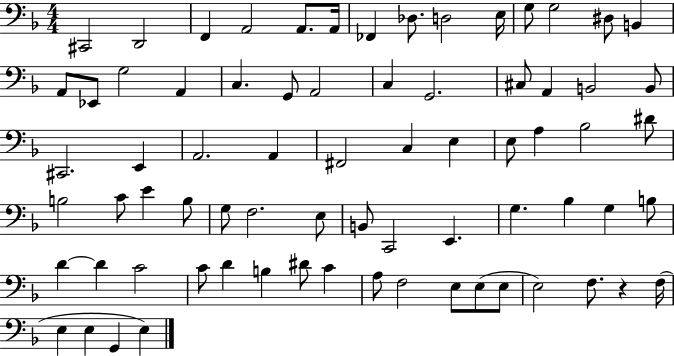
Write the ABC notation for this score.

X:1
T:
M:4/4
L:1/8
K:F clef=bass
^C,,4 D,,4 | F,,2 A,,4 A,,3/2 A,,/2 | _F,,2 _D,3/2 =D,4 E,/2 | G, G,4 ^D, =B,,2 |
A,, _E,, G,4 A,,2 | C,3 G,, A,,4 | C,2 G,,6 | ^C, A,,2 =B,,4 =B,, |
^C,,6 E,,2 | A,,6 A,,2 | ^F,,4 C,2 E,2 | E, A,2 B,4 ^D |
=B,4 C E2 =B, | G, F,6 E, | =B,, C,,4 E,,3 | G,3 B,2 G,2 =B, |
D2- D2 C4 | C D2 =B,2 ^D C2 | A, F,4 E, (E, E, | E,4) F,3/2 z2 (F,/2 |
E,2 E,2 G,,2 E,2) |]